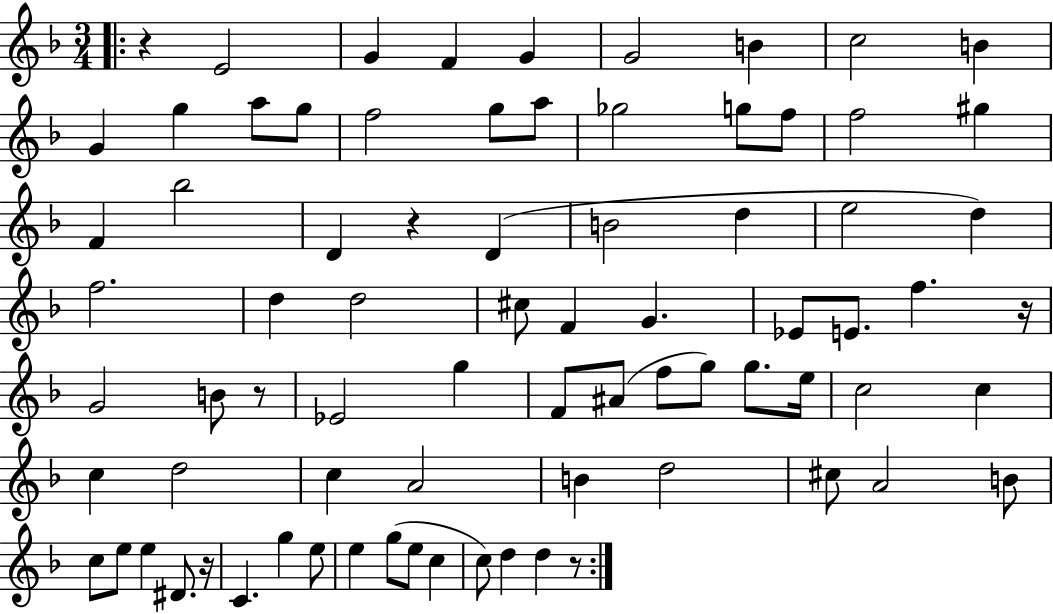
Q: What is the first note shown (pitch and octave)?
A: E4